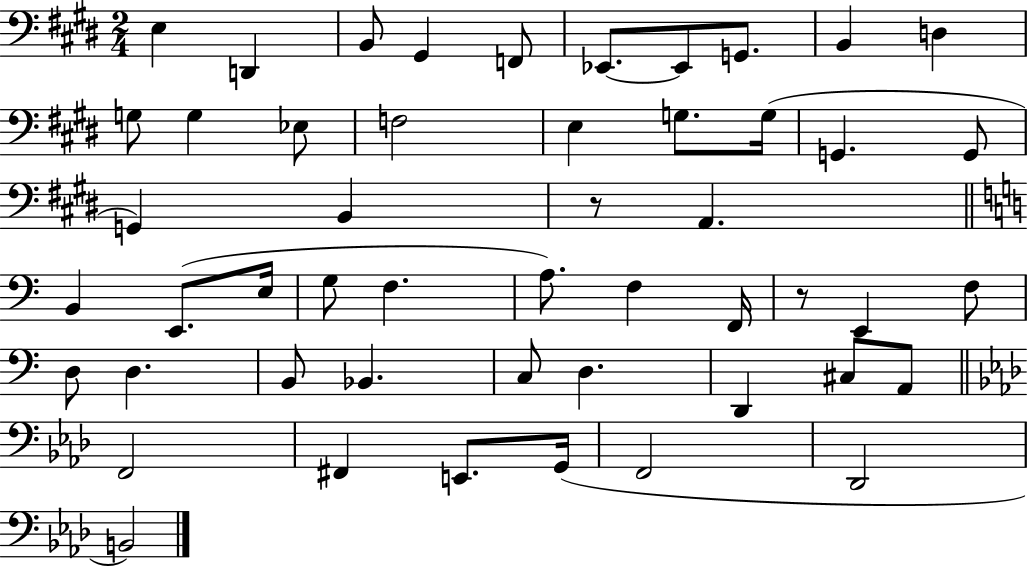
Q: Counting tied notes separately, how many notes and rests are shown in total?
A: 50